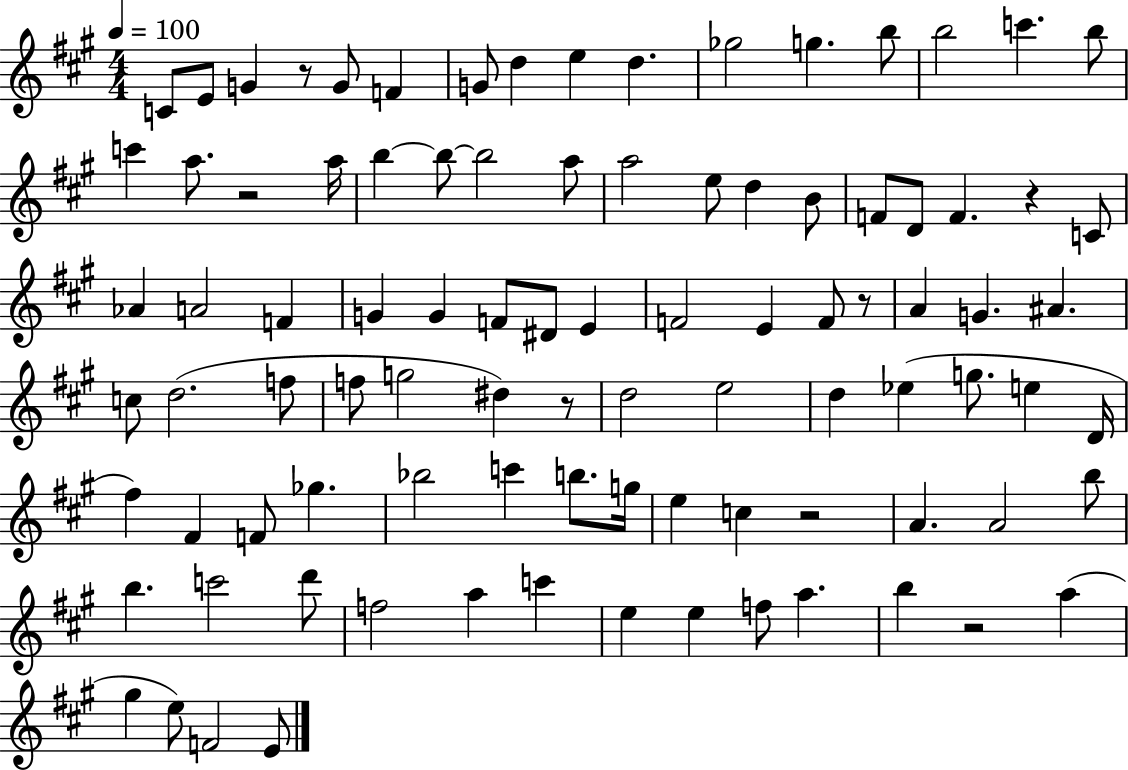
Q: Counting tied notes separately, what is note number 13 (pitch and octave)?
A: B5